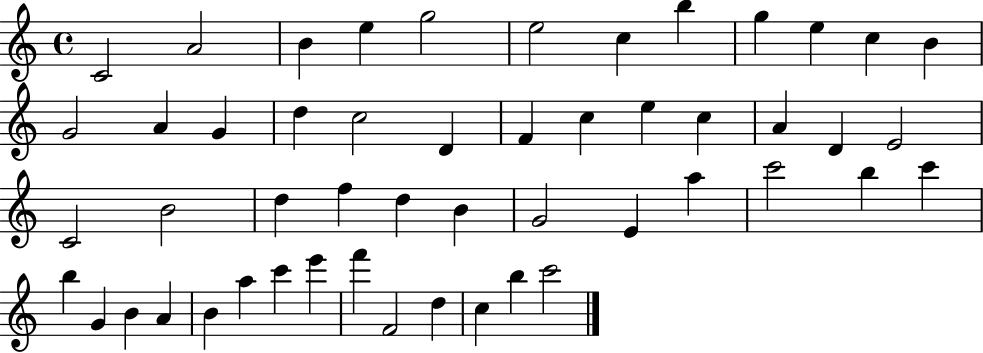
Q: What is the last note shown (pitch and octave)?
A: C6